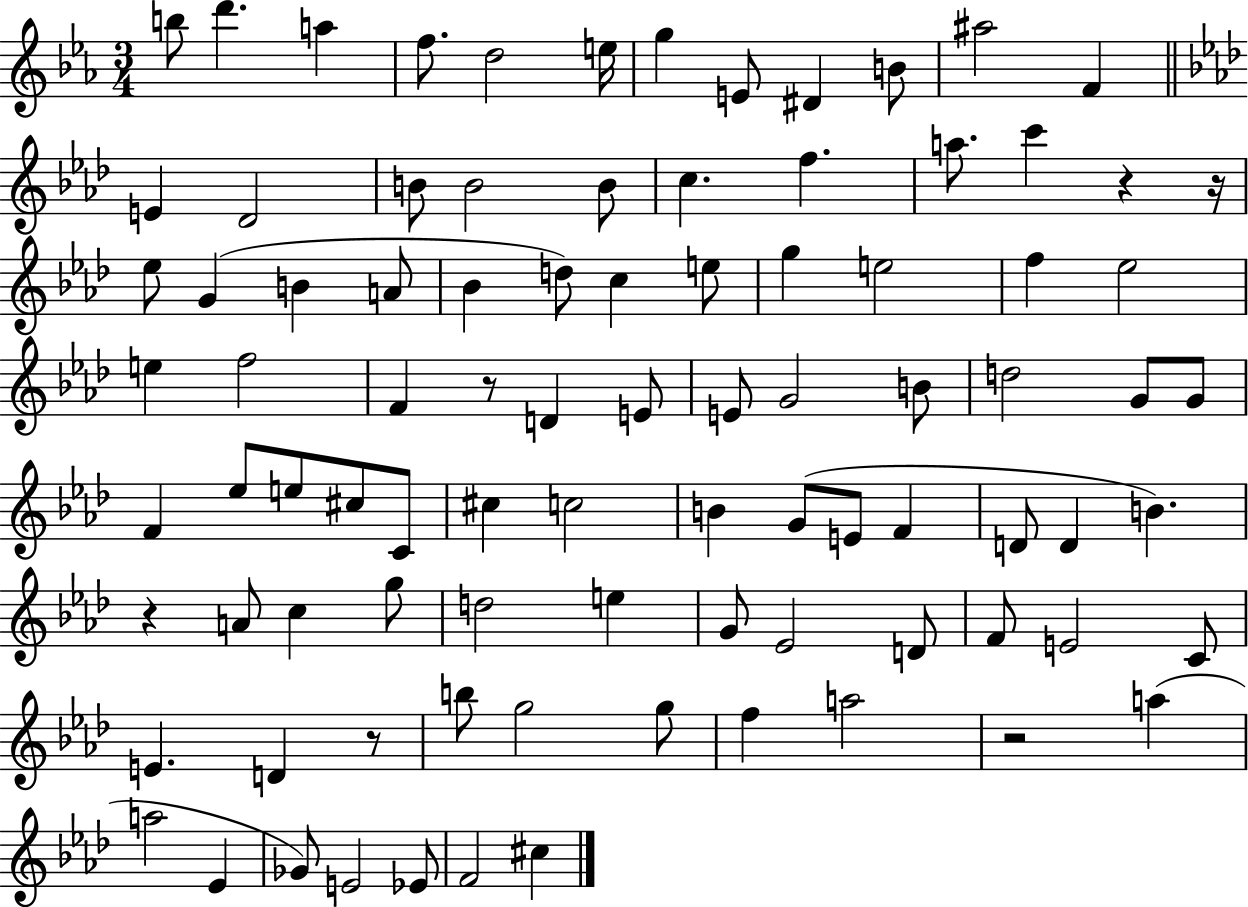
B5/e D6/q. A5/q F5/e. D5/h E5/s G5/q E4/e D#4/q B4/e A#5/h F4/q E4/q Db4/h B4/e B4/h B4/e C5/q. F5/q. A5/e. C6/q R/q R/s Eb5/e G4/q B4/q A4/e Bb4/q D5/e C5/q E5/e G5/q E5/h F5/q Eb5/h E5/q F5/h F4/q R/e D4/q E4/e E4/e G4/h B4/e D5/h G4/e G4/e F4/q Eb5/e E5/e C#5/e C4/e C#5/q C5/h B4/q G4/e E4/e F4/q D4/e D4/q B4/q. R/q A4/e C5/q G5/e D5/h E5/q G4/e Eb4/h D4/e F4/e E4/h C4/e E4/q. D4/q R/e B5/e G5/h G5/e F5/q A5/h R/h A5/q A5/h Eb4/q Gb4/e E4/h Eb4/e F4/h C#5/q